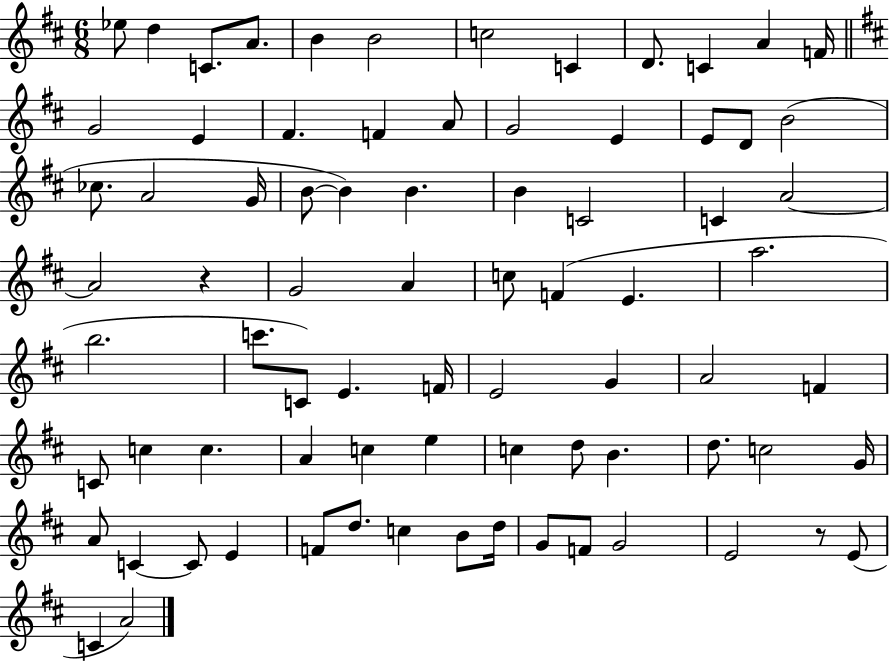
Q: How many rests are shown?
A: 2